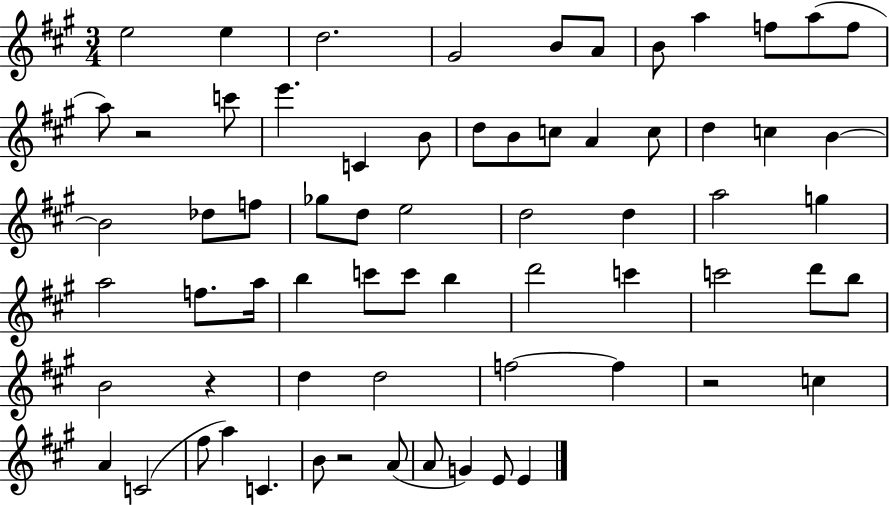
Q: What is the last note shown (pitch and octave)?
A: E4